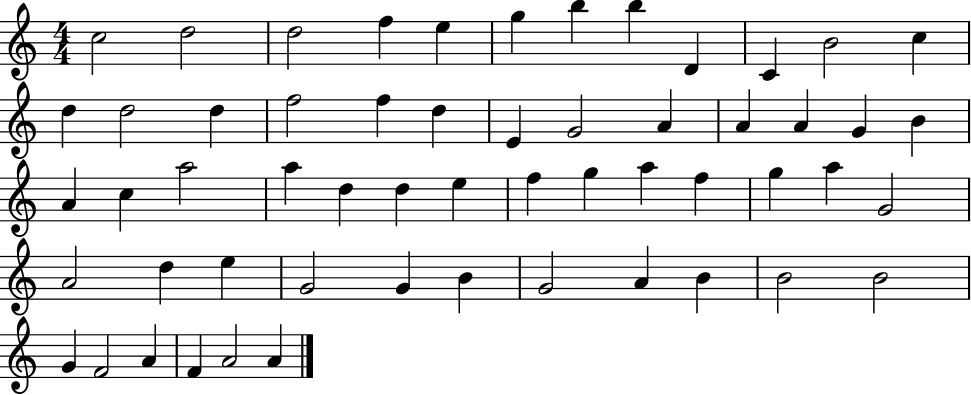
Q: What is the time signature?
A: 4/4